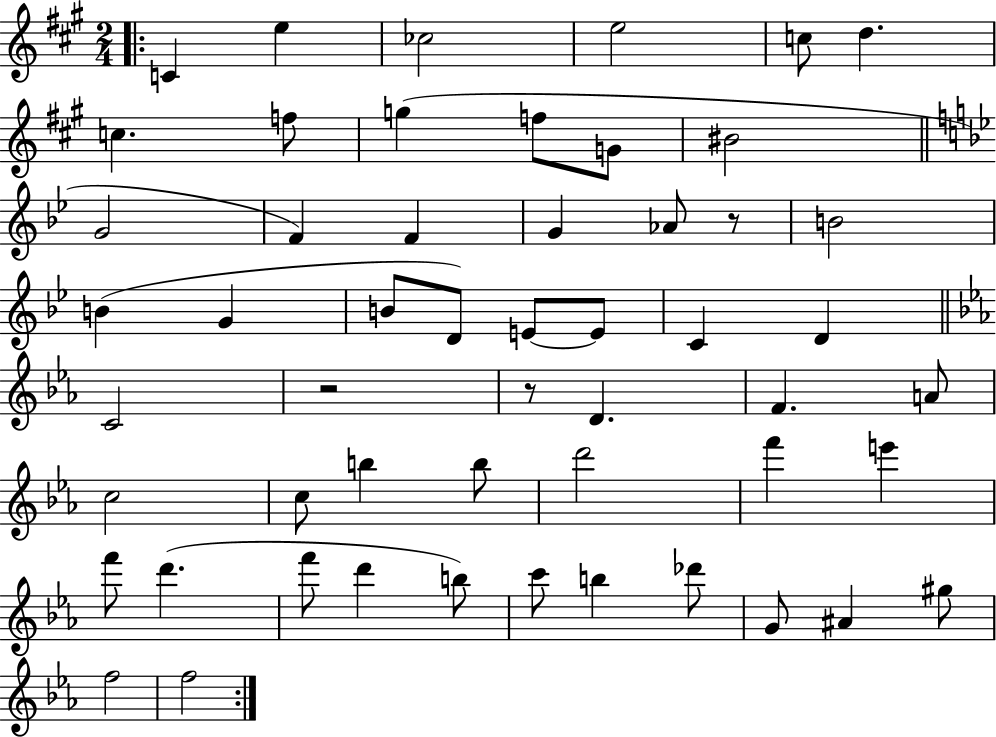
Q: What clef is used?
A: treble